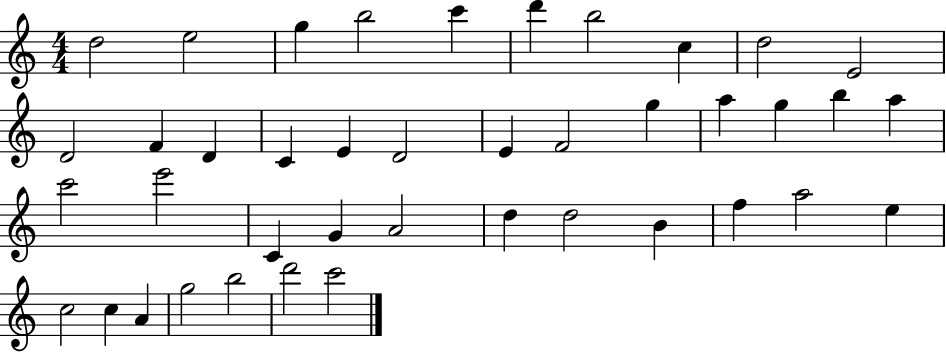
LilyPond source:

{
  \clef treble
  \numericTimeSignature
  \time 4/4
  \key c \major
  d''2 e''2 | g''4 b''2 c'''4 | d'''4 b''2 c''4 | d''2 e'2 | \break d'2 f'4 d'4 | c'4 e'4 d'2 | e'4 f'2 g''4 | a''4 g''4 b''4 a''4 | \break c'''2 e'''2 | c'4 g'4 a'2 | d''4 d''2 b'4 | f''4 a''2 e''4 | \break c''2 c''4 a'4 | g''2 b''2 | d'''2 c'''2 | \bar "|."
}